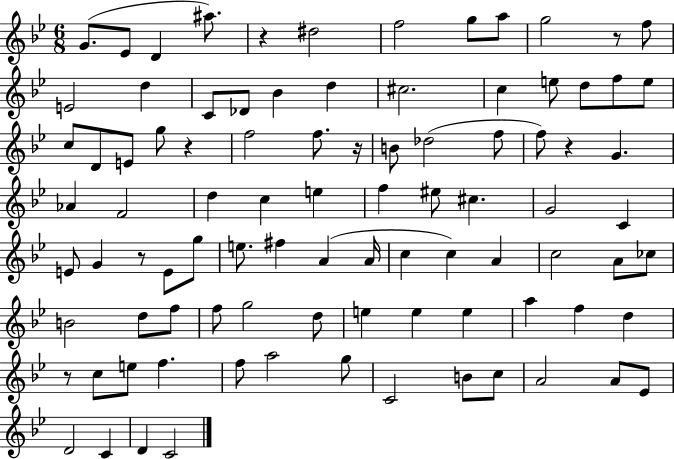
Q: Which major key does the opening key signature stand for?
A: Bb major